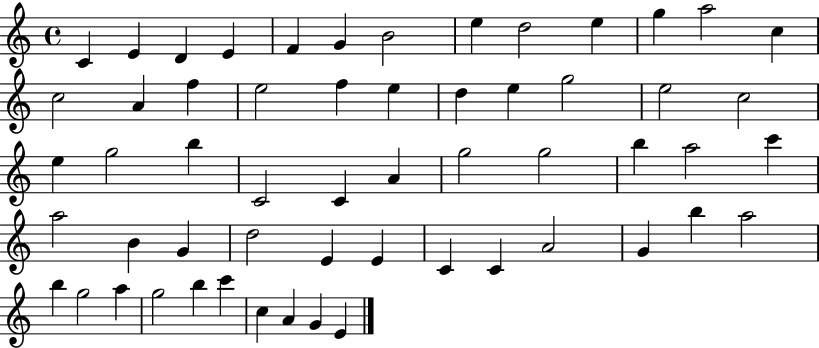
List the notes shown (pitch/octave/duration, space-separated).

C4/q E4/q D4/q E4/q F4/q G4/q B4/h E5/q D5/h E5/q G5/q A5/h C5/q C5/h A4/q F5/q E5/h F5/q E5/q D5/q E5/q G5/h E5/h C5/h E5/q G5/h B5/q C4/h C4/q A4/q G5/h G5/h B5/q A5/h C6/q A5/h B4/q G4/q D5/h E4/q E4/q C4/q C4/q A4/h G4/q B5/q A5/h B5/q G5/h A5/q G5/h B5/q C6/q C5/q A4/q G4/q E4/q